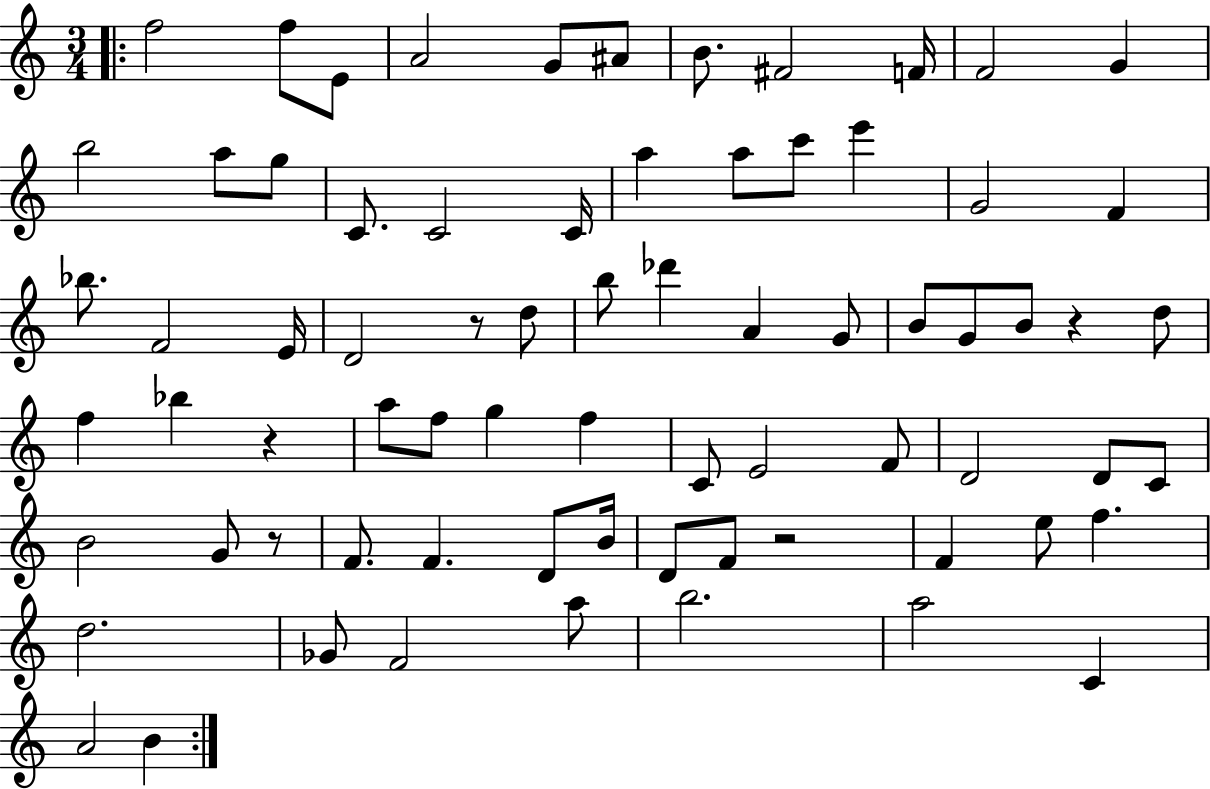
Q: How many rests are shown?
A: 5